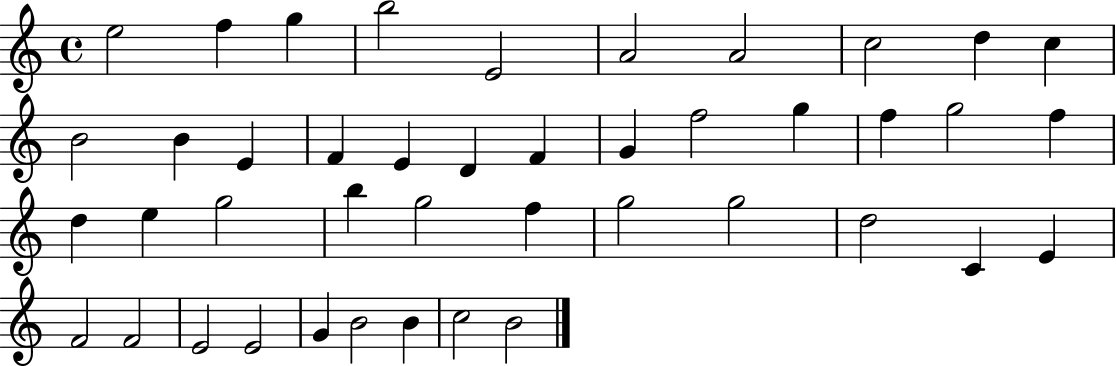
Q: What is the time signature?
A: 4/4